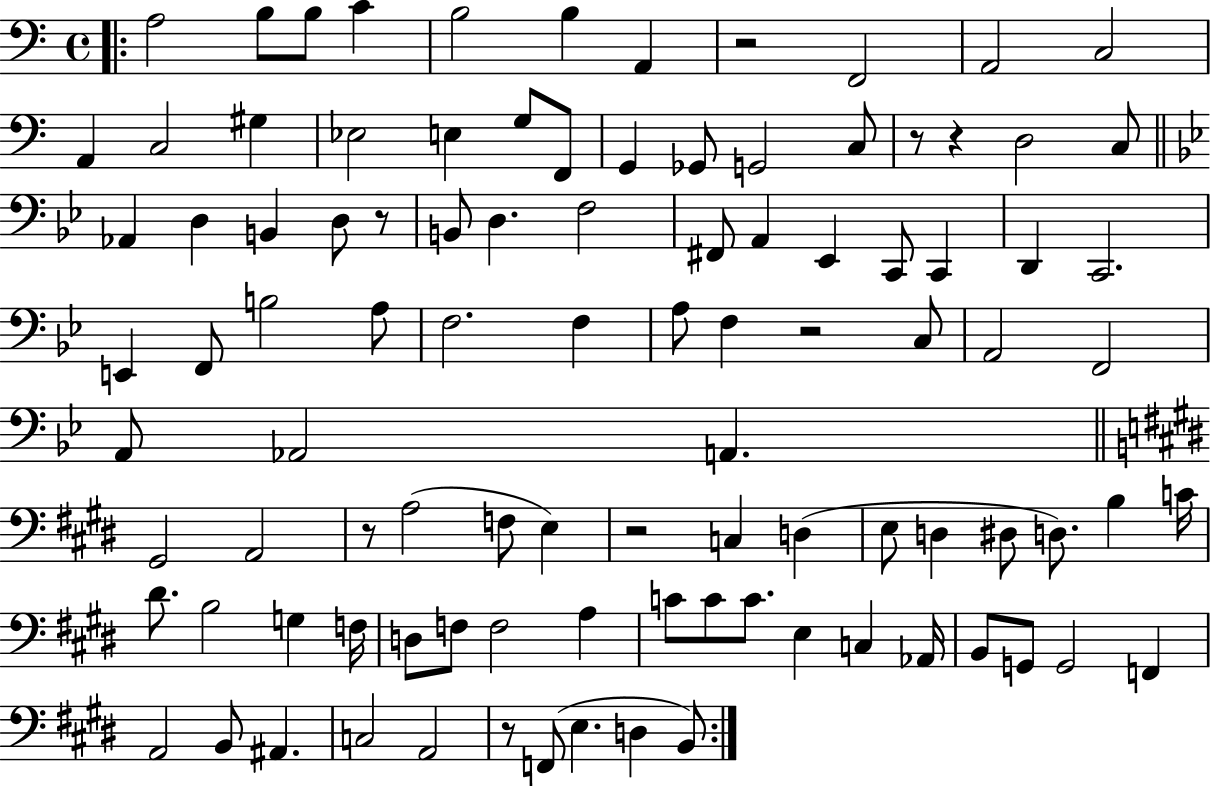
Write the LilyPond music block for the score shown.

{
  \clef bass
  \time 4/4
  \defaultTimeSignature
  \key c \major
  \repeat volta 2 { \bar ".|:" a2 b8 b8 c'4 | b2 b4 a,4 | r2 f,2 | a,2 c2 | \break a,4 c2 gis4 | ees2 e4 g8 f,8 | g,4 ges,8 g,2 c8 | r8 r4 d2 c8 | \break \bar "||" \break \key bes \major aes,4 d4 b,4 d8 r8 | b,8 d4. f2 | fis,8 a,4 ees,4 c,8 c,4 | d,4 c,2. | \break e,4 f,8 b2 a8 | f2. f4 | a8 f4 r2 c8 | a,2 f,2 | \break a,8 aes,2 a,4. | \bar "||" \break \key e \major gis,2 a,2 | r8 a2( f8 e4) | r2 c4 d4( | e8 d4 dis8 d8.) b4 c'16 | \break dis'8. b2 g4 f16 | d8 f8 f2 a4 | c'8 c'8 c'8. e4 c4 aes,16 | b,8 g,8 g,2 f,4 | \break a,2 b,8 ais,4. | c2 a,2 | r8 f,8( e4. d4 b,8) | }
}